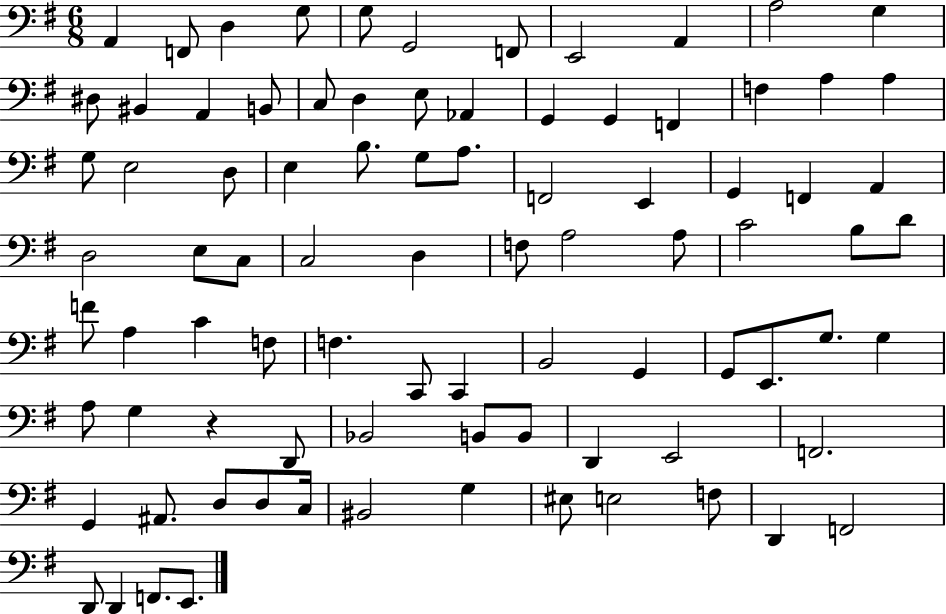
{
  \clef bass
  \numericTimeSignature
  \time 6/8
  \key g \major
  a,4 f,8 d4 g8 | g8 g,2 f,8 | e,2 a,4 | a2 g4 | \break dis8 bis,4 a,4 b,8 | c8 d4 e8 aes,4 | g,4 g,4 f,4 | f4 a4 a4 | \break g8 e2 d8 | e4 b8. g8 a8. | f,2 e,4 | g,4 f,4 a,4 | \break d2 e8 c8 | c2 d4 | f8 a2 a8 | c'2 b8 d'8 | \break f'8 a4 c'4 f8 | f4. c,8 c,4 | b,2 g,4 | g,8 e,8. g8. g4 | \break a8 g4 r4 d,8 | bes,2 b,8 b,8 | d,4 e,2 | f,2. | \break g,4 ais,8. d8 d8 c16 | bis,2 g4 | eis8 e2 f8 | d,4 f,2 | \break d,8 d,4 f,8. e,8. | \bar "|."
}